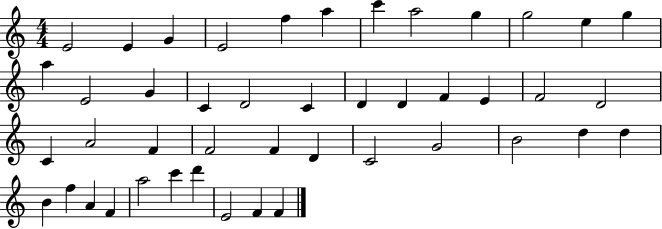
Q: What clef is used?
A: treble